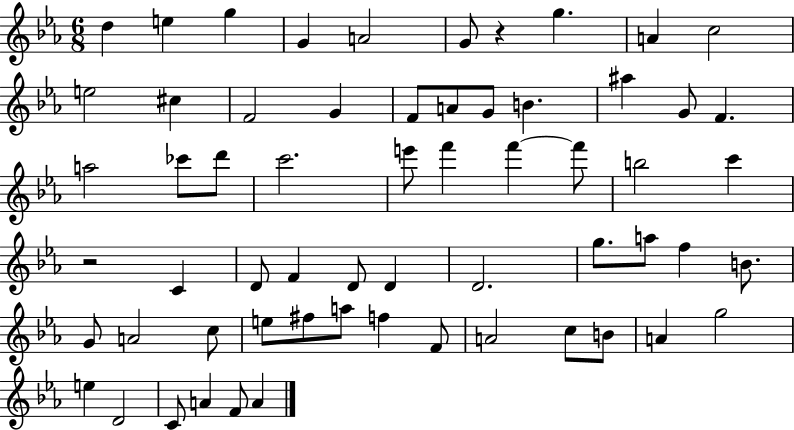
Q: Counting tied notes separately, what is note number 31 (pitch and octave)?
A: C4